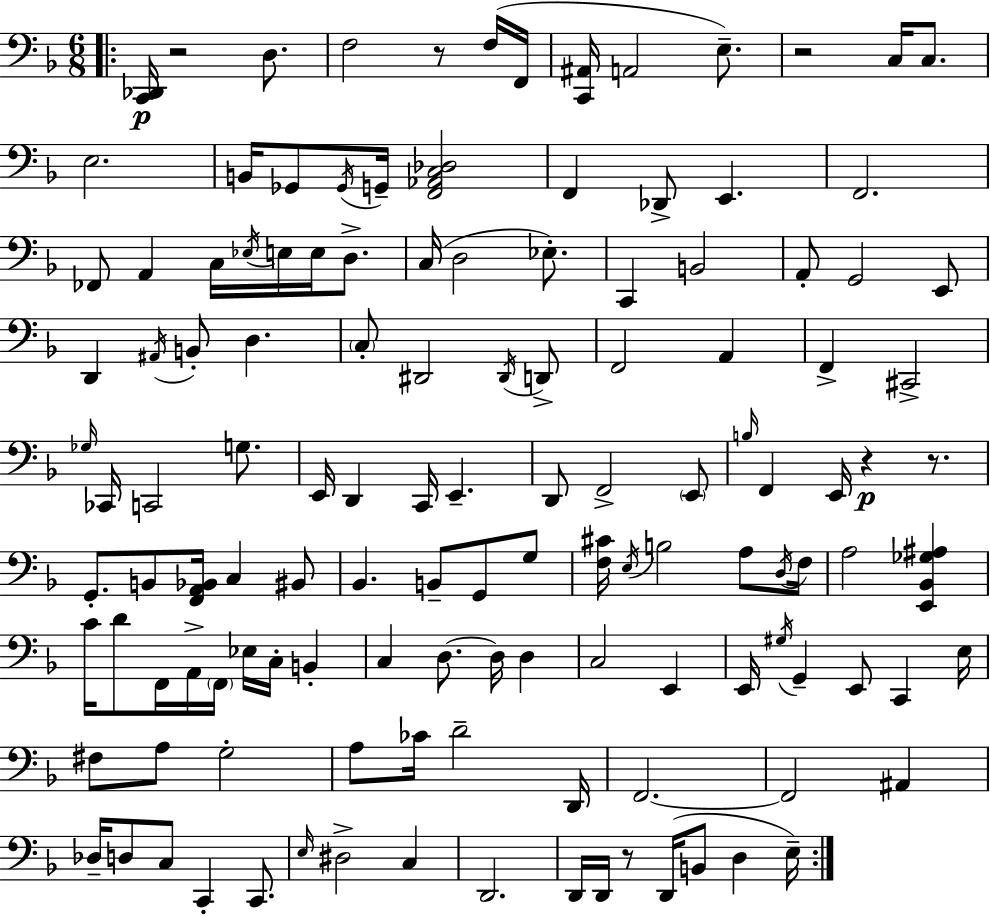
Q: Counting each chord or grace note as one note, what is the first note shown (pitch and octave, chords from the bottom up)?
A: [C2,Db2]